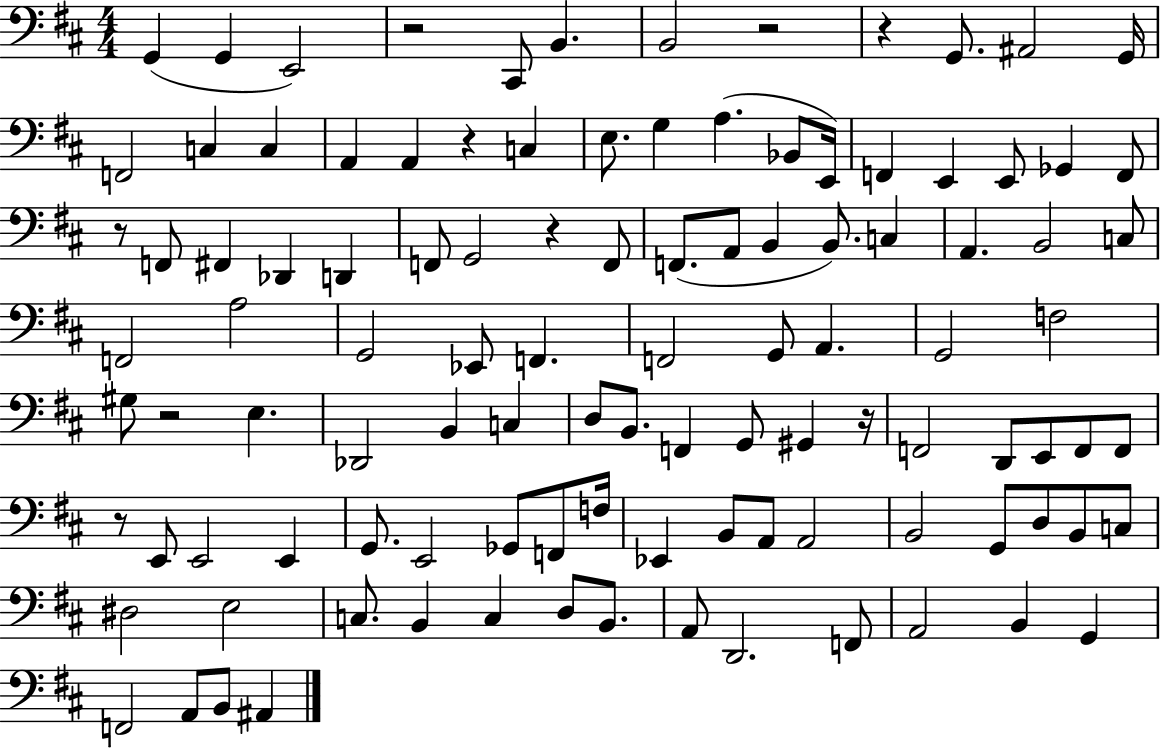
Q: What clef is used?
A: bass